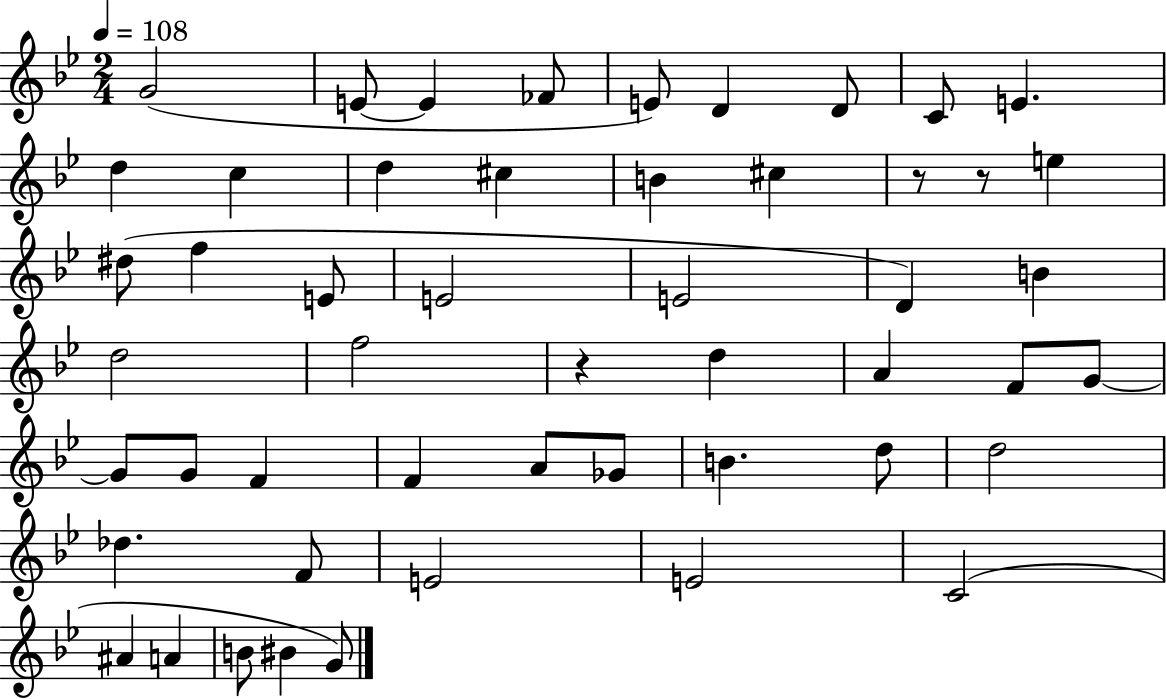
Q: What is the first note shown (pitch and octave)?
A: G4